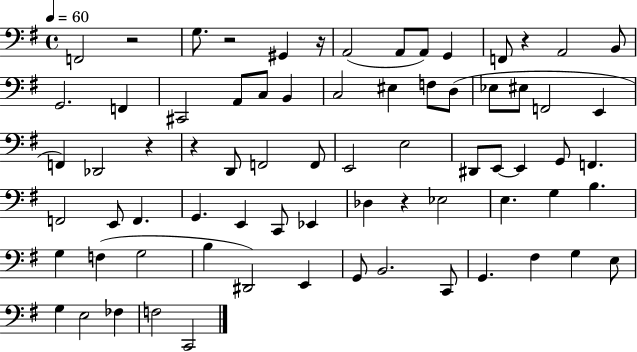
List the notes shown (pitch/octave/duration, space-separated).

F2/h R/h G3/e. R/h G#2/q R/s A2/h A2/e A2/e G2/q F2/e R/q A2/h B2/e G2/h. F2/q C#2/h A2/e C3/e B2/q C3/h E#3/q F3/e D3/e Eb3/e E#3/e F2/h E2/q F2/q Db2/h R/q R/q D2/e F2/h F2/e E2/h E3/h D#2/e E2/e E2/q G2/e F2/q. F2/h E2/e F2/q. G2/q. E2/q C2/e Eb2/q Db3/q R/q Eb3/h E3/q. G3/q B3/q. G3/q F3/q G3/h B3/q D#2/h E2/q G2/e B2/h. C2/e G2/q. F#3/q G3/q E3/e G3/q E3/h Fb3/q F3/h C2/h